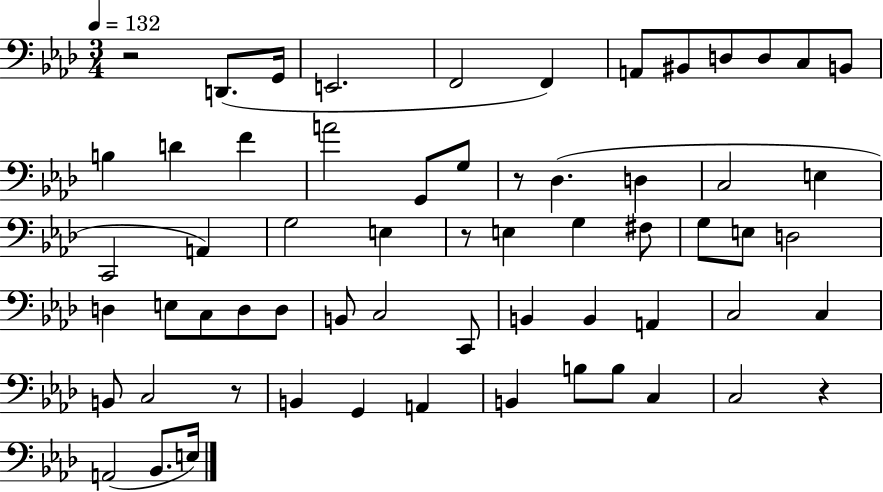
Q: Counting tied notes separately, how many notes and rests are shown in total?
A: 62